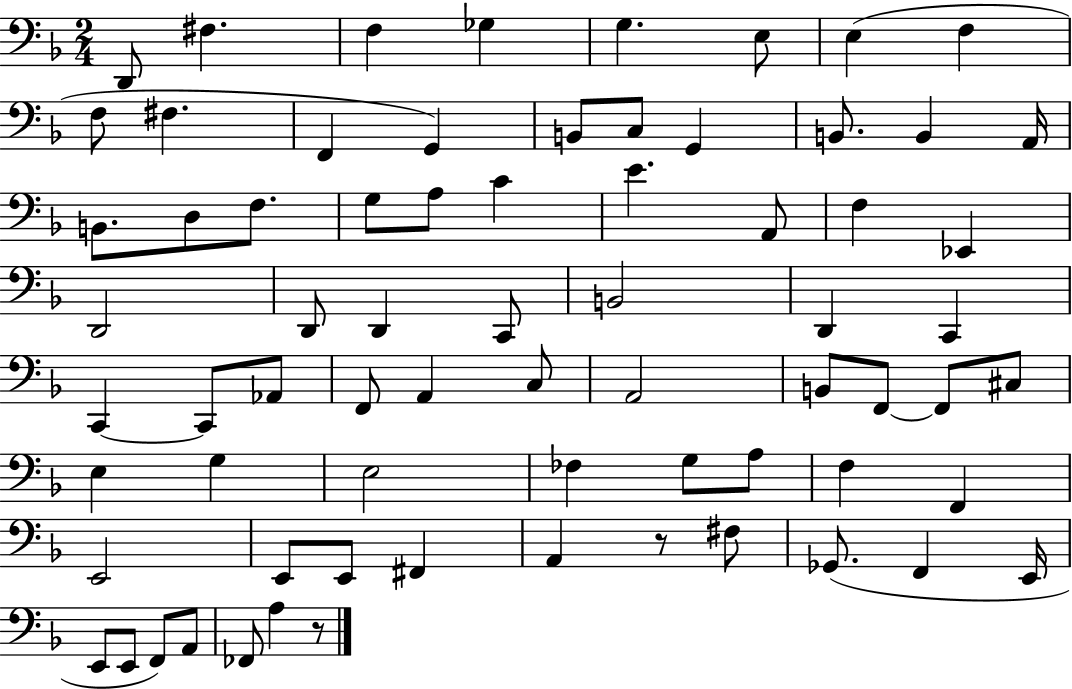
X:1
T:
M:2/4
L:1/8
K:F clef=bass
D,, ^F,3 | F,2 _G,2 | G,3 E, | (E,2 F,2 |
F, ^F,3 | F,,2 G,,2) | =B,, C, G,,2 | =B,,3/2 =B,,2 A,,/2 |
=B,,3/2 D, F,3/2 | G, A, C2 | E3 A,, | F,2 _E,,2 |
D,,4 | D,, D,,2 C,, | =B,,4 | D,,2 C,,2 |
C,,2- C,, _A,, | F,, A,,2 C, | A,,4 | =B,, F,,- F,, ^C, |
E,2 G,2 | E,4 | _F,2 G, A, | F,2 F,,2 |
E,,4 | E,, E,, ^F,,2 | A,,2 z ^F, | (_G,,3/2 F,,2 E,,/2 |
E,, E,, F,,) A,, | _F,, A,2 z |]